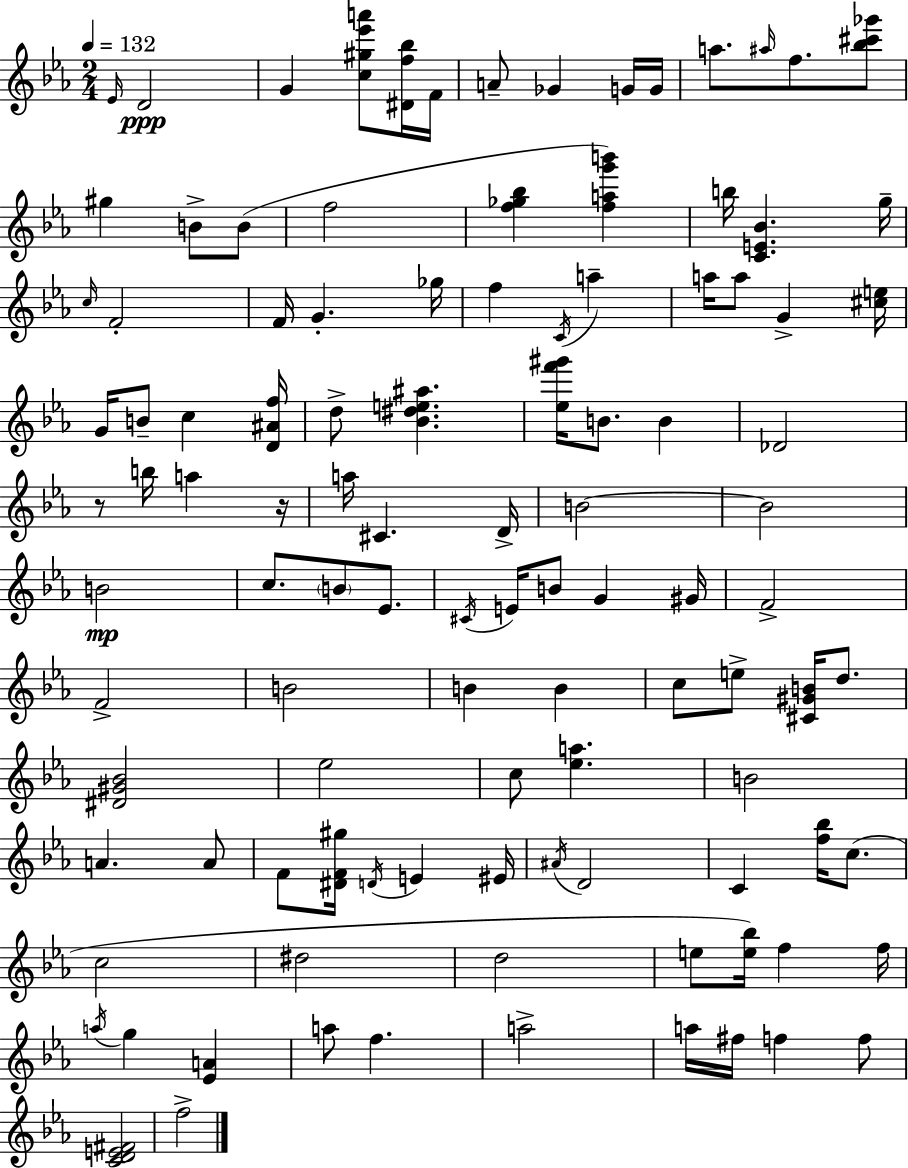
X:1
T:
M:2/4
L:1/8
Q:1/4=132
K:Cm
{E/2} !ppp!D4 | G2 [c^ge'=a'] [^Dfb]/2 F/2 | !tenuto!=A _G2 =G/2 =G/2 | =a3/2 {^a/2} f3/2 [b^c'_g'] |
^g2 !accent!=B (=B | f4 | [f_gb]2 [f=a=g'=b']2) | =b/2 [C=E_B]3 !tenuto!g/2 |
{c/2} .F4 | F/2 .G3 _g/2 | f2 {/C/2} !tenuto!=a2 | =a/2 =a !accent!G2 [^c=e]/2 |
G/2 !tenuto!=B c2 [D^Af]/2 | !accent!d [B^d=e^a]3 | [ef'^g']/2 =B3/2 =B2 | _D4 |
z =b/2 =a2 z/2 | =a/2 ^C3 !accent!D/2 | =B4- | =B4 |
!mp!=B4 | c3/2 =B E3/2 | {/^C/2} =E/2 =B G2 ^G/2 | !accent!F4 |
!accent!F4 | =B4 | =B2 =B2 | c !accent!=e [^C^G=B]/2 d3/2 |
[^D^GB]4 | e4 | c [e=a]3 | =B4 |
=A3 =A | F [^DF^g]/2 {/=D/2} =E2 ^E/2 | {/^A/2} D4 | C2 [fb]/2 (c3/2 |
c4 | ^d4 | d4 | =e [=eb]/2) f2 f/2 |
{/=a/2} g2 [E=A]2 | =a f3 | !accent!=a4 | =a/2 ^f/2 =f2 =f |
[CD=E^F]4 | !accent!f4 |]